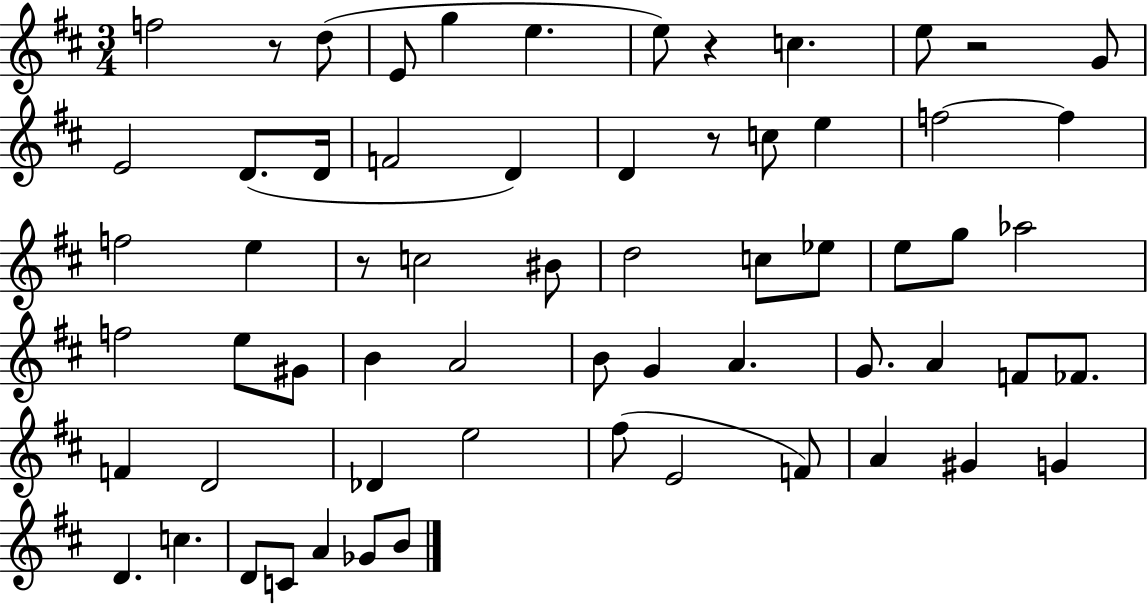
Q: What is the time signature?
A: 3/4